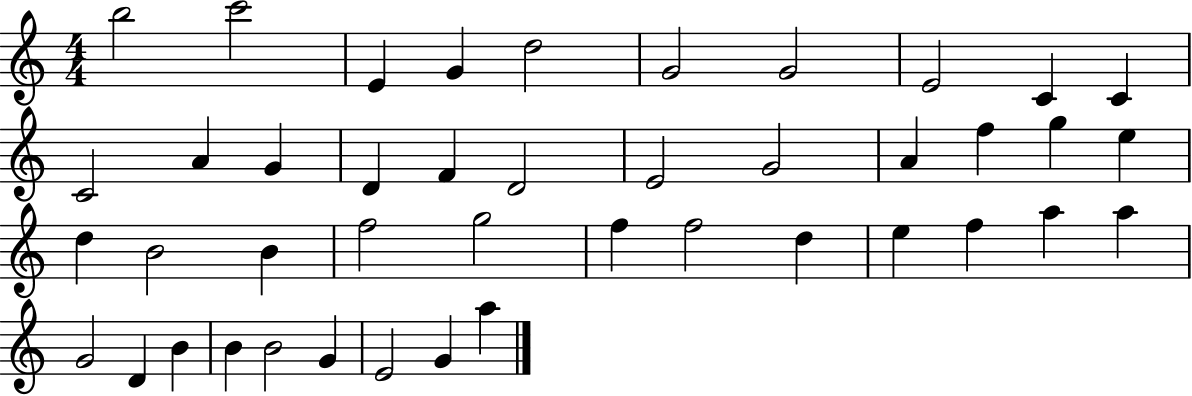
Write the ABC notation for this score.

X:1
T:
M:4/4
L:1/8
K:C
b4 c'4 | E2 G2 d4 | G4 G4 | E4 C2 C2 |
C4 A2 G2 | D2 F2 D4 | E4 G4 | A2 f2 g2 e2 |
d2 B4 B2 | f4 g4 | f2 f4 d2 | e2 f2 a2 a2 |
G4 D2 B2 | B2 B4 G2 | E4 G2 a2 |]